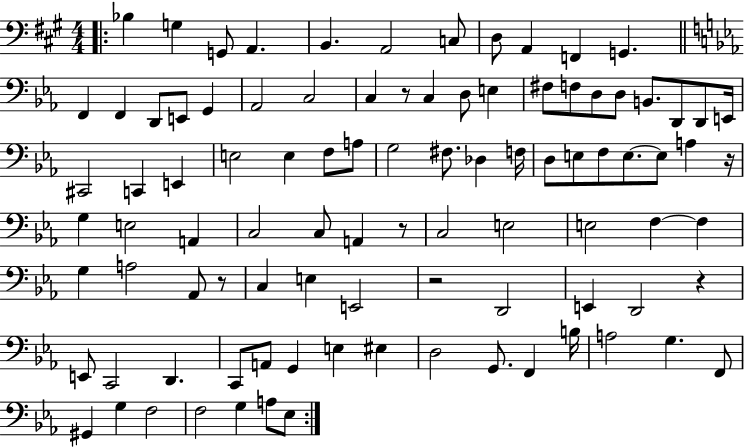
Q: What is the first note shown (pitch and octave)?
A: Bb3